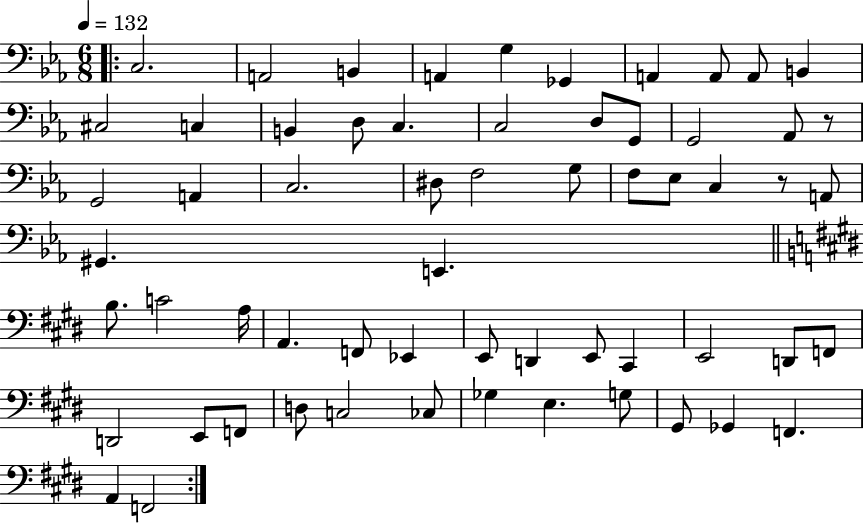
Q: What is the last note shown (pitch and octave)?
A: F2